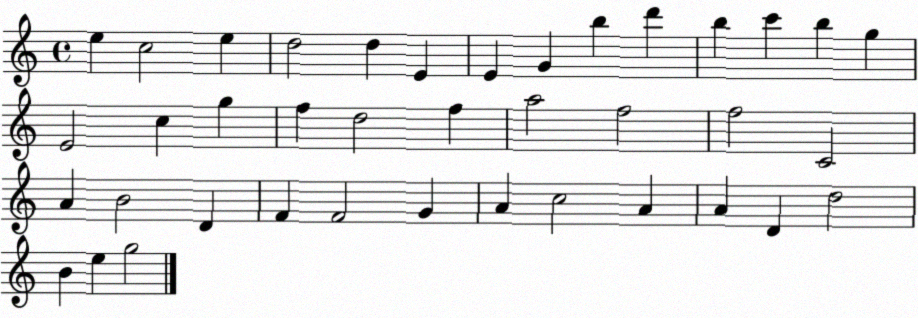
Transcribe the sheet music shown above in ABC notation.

X:1
T:
M:C
L:1/8
K:C
e2 c4 e2 | d4 d2 E2 | E2 G2 b2 d'2 | b2 c'2 b2 g2 |
E4 c2 g2 | f2 d4 f2 | a4 f4 | f4 C4 |
A2 B4 D2 | F2 F4 G2 | A2 c4 A2 | A2 D2 d4 |
B2 e2 g4 |]